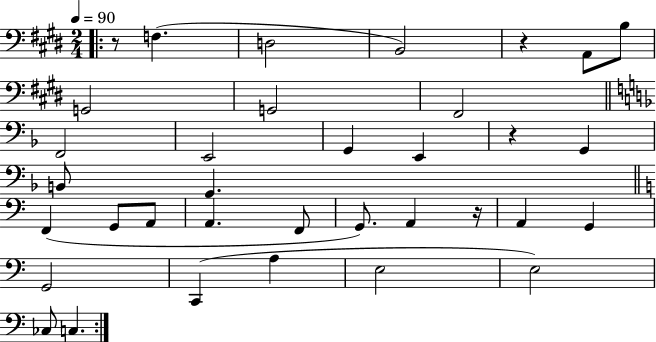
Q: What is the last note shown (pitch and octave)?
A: C3